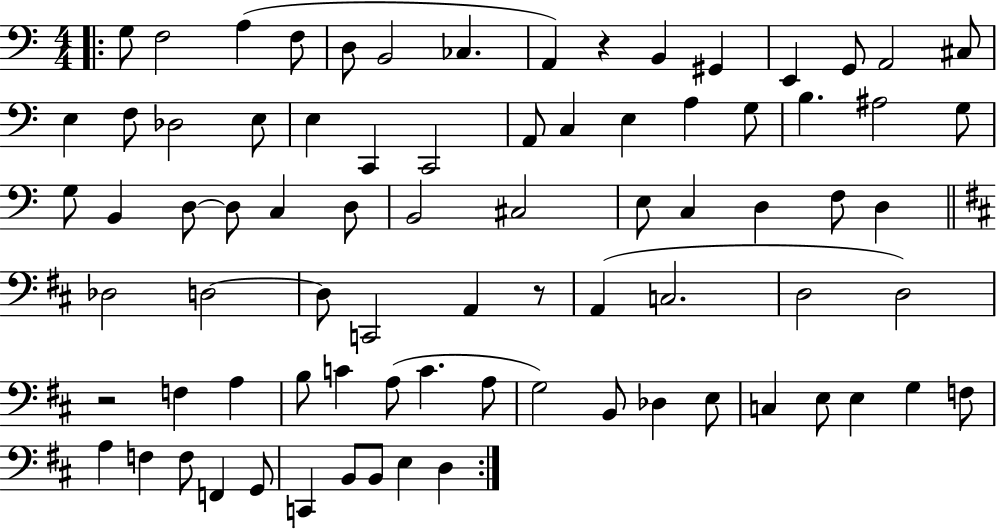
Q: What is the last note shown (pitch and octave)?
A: D3